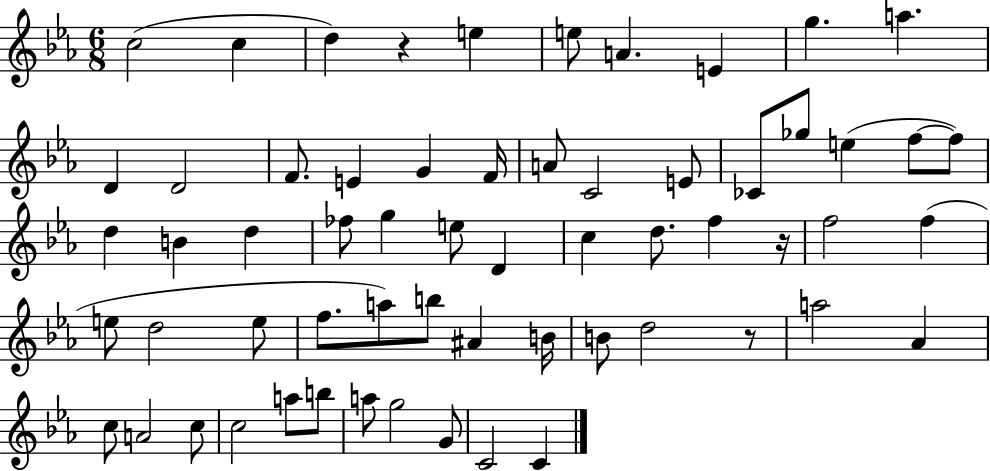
X:1
T:
M:6/8
L:1/8
K:Eb
(c4 c2 | d2) z2 =e2 | =e =A3 =E2 | g3 =a3 |
D2 D4 | F3/2 =E2 G2 F/2 | =A C4 =E | _C _g (=e2 f- f) |
d2 =B2 d2 | _f g2 =e D2 | c2 d3/2 f2 z/2 | f4 (f2 |
=e d4 =e | f3/2 =a) =b ^A2 =B/2 | =B d4 z | =a4 _A2 |
c =A4 c | c4 =a =b | =a g4 G | C4 C2 |]